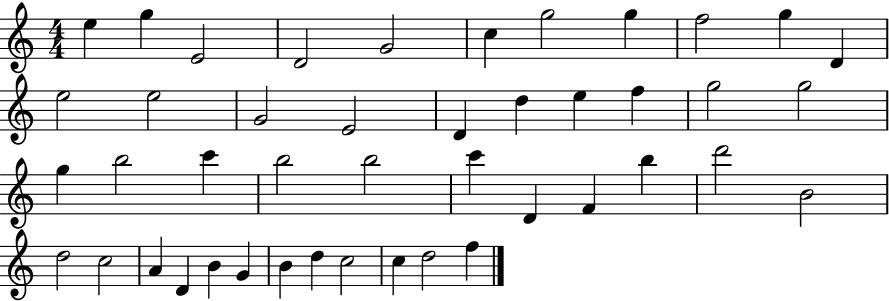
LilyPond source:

{
  \clef treble
  \numericTimeSignature
  \time 4/4
  \key c \major
  e''4 g''4 e'2 | d'2 g'2 | c''4 g''2 g''4 | f''2 g''4 d'4 | \break e''2 e''2 | g'2 e'2 | d'4 d''4 e''4 f''4 | g''2 g''2 | \break g''4 b''2 c'''4 | b''2 b''2 | c'''4 d'4 f'4 b''4 | d'''2 b'2 | \break d''2 c''2 | a'4 d'4 b'4 g'4 | b'4 d''4 c''2 | c''4 d''2 f''4 | \break \bar "|."
}